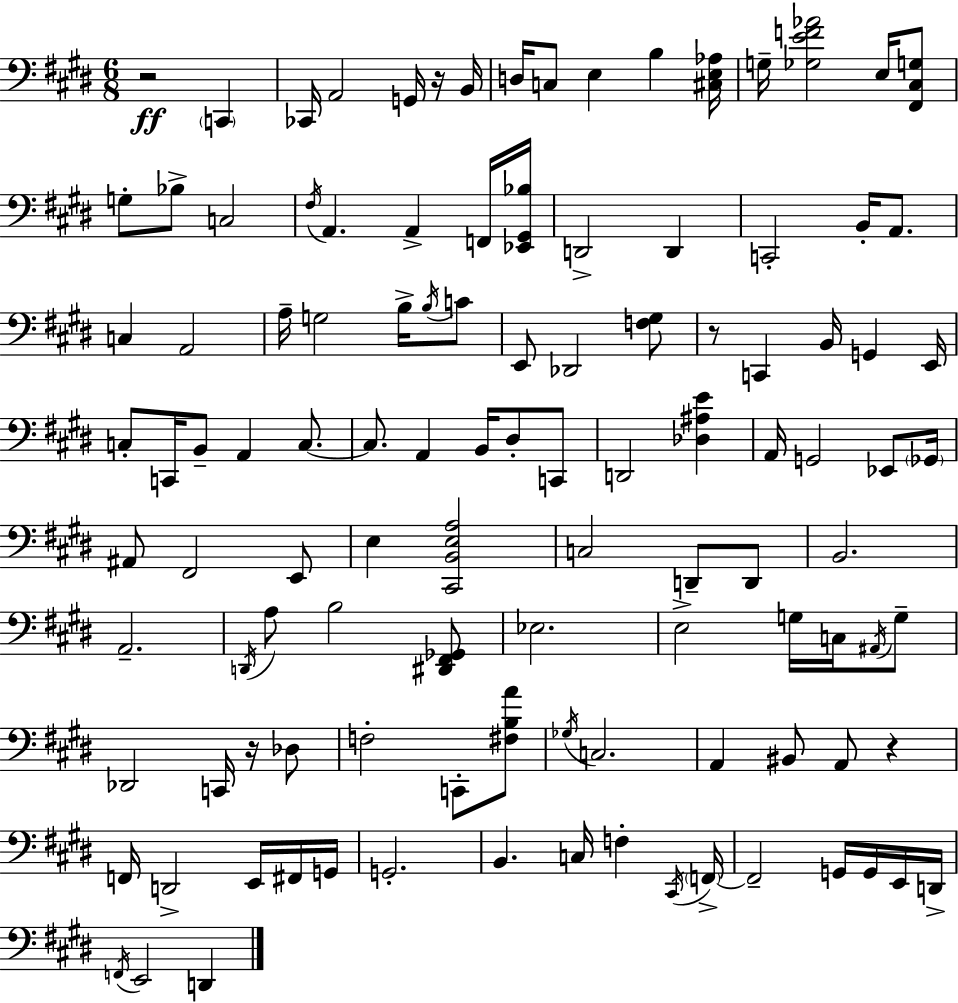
R/h C2/q Cb2/s A2/h G2/s R/s B2/s D3/s C3/e E3/q B3/q [C#3,E3,Ab3]/s G3/s [Gb3,E4,F4,Ab4]/h E3/s [F#2,C#3,G3]/e G3/e Bb3/e C3/h {F#3/s} A2/q. A2/q F2/s [Eb2,G#2,Bb3]/s D2/h D2/q C2/h B2/s A2/e. C3/q A2/h A3/s G3/h B3/s {B3/s} C4/e E2/e Db2/h [F3,G#3]/e R/e C2/q B2/s G2/q E2/s C3/e C2/s B2/e A2/q C3/e. C3/e. A2/q B2/s D#3/e C2/e D2/h [Db3,A#3,E4]/q A2/s G2/h Eb2/e Gb2/s A#2/e F#2/h E2/e E3/q [C#2,B2,E3,A3]/h C3/h D2/e D2/e B2/h. A2/h. {D2/s} A3/e B3/h [D#2,F#2,Gb2]/e Eb3/h. E3/h G3/s C3/s {A#2/s} G3/e Db2/h C2/s R/s Db3/e F3/h C2/e [F#3,B3,A4]/e {Gb3/s} C3/h. A2/q B#2/e A2/e R/q F2/s D2/h E2/s F#2/s G2/s G2/h. B2/q. C3/s F3/q {C#2/s} F2/s F2/h G2/s G2/s E2/s D2/s {F2/s} E2/h D2/q